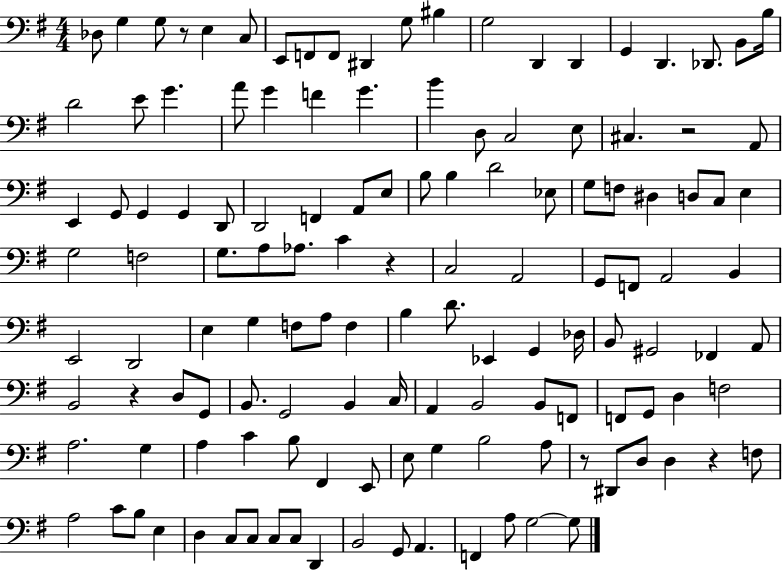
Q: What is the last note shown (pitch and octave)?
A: G3